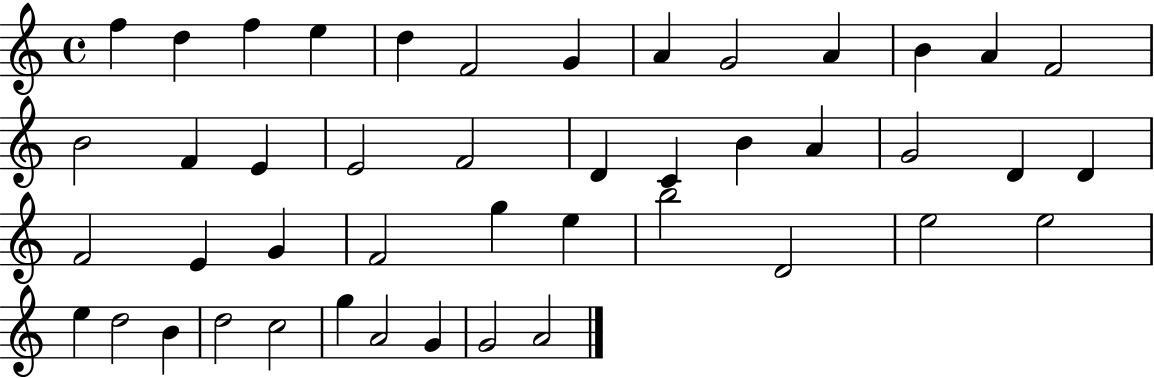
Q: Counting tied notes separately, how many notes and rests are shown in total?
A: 45